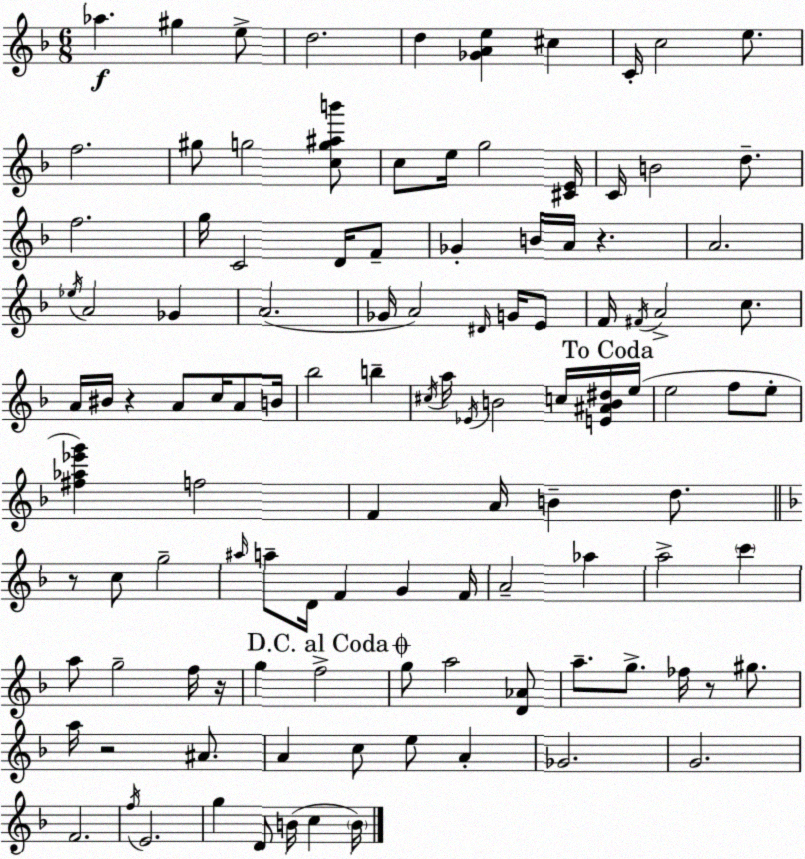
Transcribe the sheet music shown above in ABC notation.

X:1
T:
M:6/8
L:1/8
K:Dm
!f!_a3 ^g2 !accent!e | d6 | d2 [_GAe]2 ^c2 | .C/2 c4 e3/2 |
f6 | ^g =g4 [c=g^a=b'] | c e/2 g4 [^CE]/2 | C/2 =B4 !tenuto!d3/2 |
f6 | g/2 C4 D/2 !tenuto!F | ._G2 =B/2 A/2 z3 | A6 |
{/_e/2} A4 _G2 | (A6 | _G/2 A4) {^D/2} =G/2 E | F/2 {/^F/2} !accent!A4 c3/2 |
A/2 ^B/2 z2 A c/2 A =B/2 | b4 !tenuto!=b2 | {/^c/2} a/2 {/_E/2} =B4 =c/2 [=E^A=B^d]/2 (=e/2 "^To Coda"| e4 f .e |
[^f_a_e'g']2) =f4 | F2 A/2 !tenuto!=B2 d3/2 ||
K:Dm
z c !tenuto!g4 | {^a/2} !tenuto!=a D/2 F2 G2 F/2 | !tenuto!A4 _a2 | !accent!a4 c'2 |
a !tenuto!g4 f/2 z/2 | g2 !accent!f4 "^D.C. al Coda"| !coda!g a4 [D_A] | !tenuto!a3/2 !accent!g3/2 _f/2 z ^g3/2 |
a/2 z4 ^A3/2 | A2 c e .A2 | _G6 | G6 |
F6 | {/f/2} E6 | g2 D (=B/2 c2 =B/2) |]